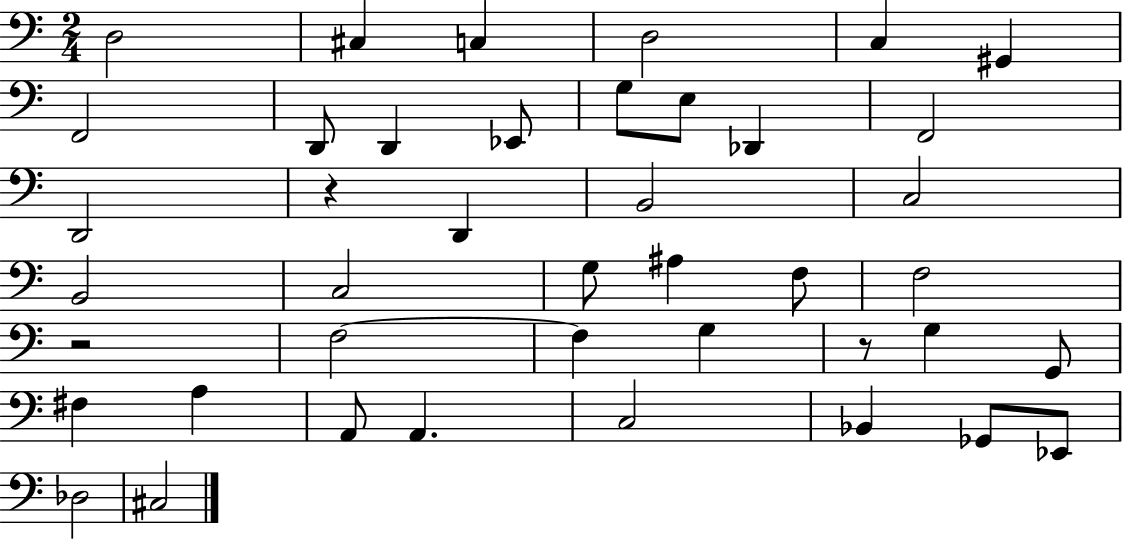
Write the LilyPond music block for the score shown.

{
  \clef bass
  \numericTimeSignature
  \time 2/4
  \key c \major
  d2 | cis4 c4 | d2 | c4 gis,4 | \break f,2 | d,8 d,4 ees,8 | g8 e8 des,4 | f,2 | \break d,2 | r4 d,4 | b,2 | c2 | \break b,2 | c2 | g8 ais4 f8 | f2 | \break r2 | f2~ | f4 g4 | r8 g4 g,8 | \break fis4 a4 | a,8 a,4. | c2 | bes,4 ges,8 ees,8 | \break des2 | cis2 | \bar "|."
}